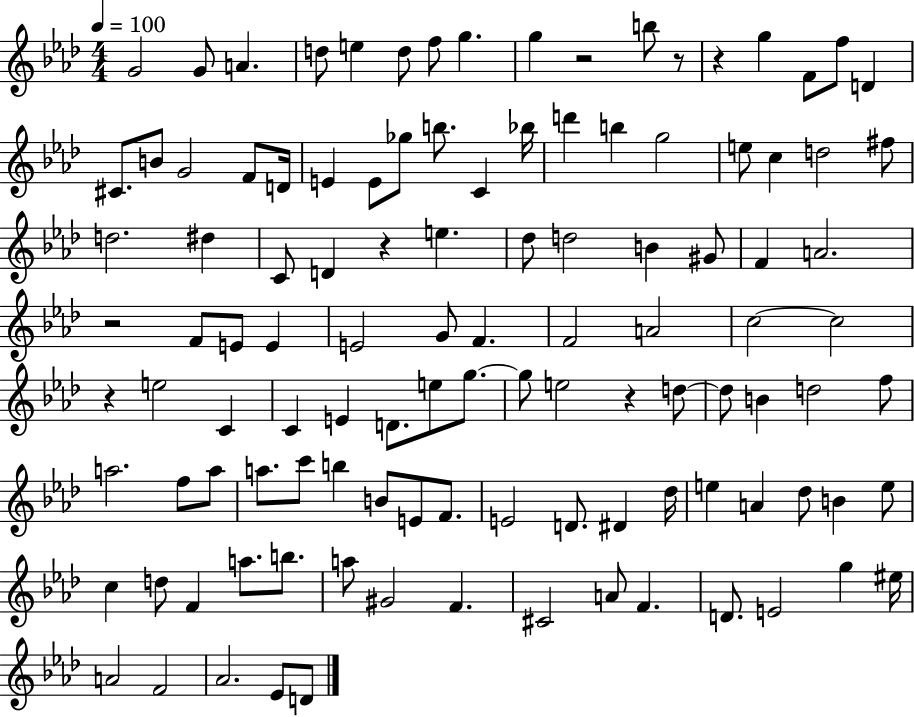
G4/h G4/e A4/q. D5/e E5/q D5/e F5/e G5/q. G5/q R/h B5/e R/e R/q G5/q F4/e F5/e D4/q C#4/e. B4/e G4/h F4/e D4/s E4/q E4/e Gb5/e B5/e. C4/q Bb5/s D6/q B5/q G5/h E5/e C5/q D5/h F#5/e D5/h. D#5/q C4/e D4/q R/q E5/q. Db5/e D5/h B4/q G#4/e F4/q A4/h. R/h F4/e E4/e E4/q E4/h G4/e F4/q. F4/h A4/h C5/h C5/h R/q E5/h C4/q C4/q E4/q D4/e. E5/e G5/e. G5/e E5/h R/q D5/e D5/e B4/q D5/h F5/e A5/h. F5/e A5/e A5/e. C6/e B5/q B4/e E4/e F4/e. E4/h D4/e. D#4/q Db5/s E5/q A4/q Db5/e B4/q E5/e C5/q D5/e F4/q A5/e. B5/e. A5/e G#4/h F4/q. C#4/h A4/e F4/q. D4/e. E4/h G5/q E#5/s A4/h F4/h Ab4/h. Eb4/e D4/e